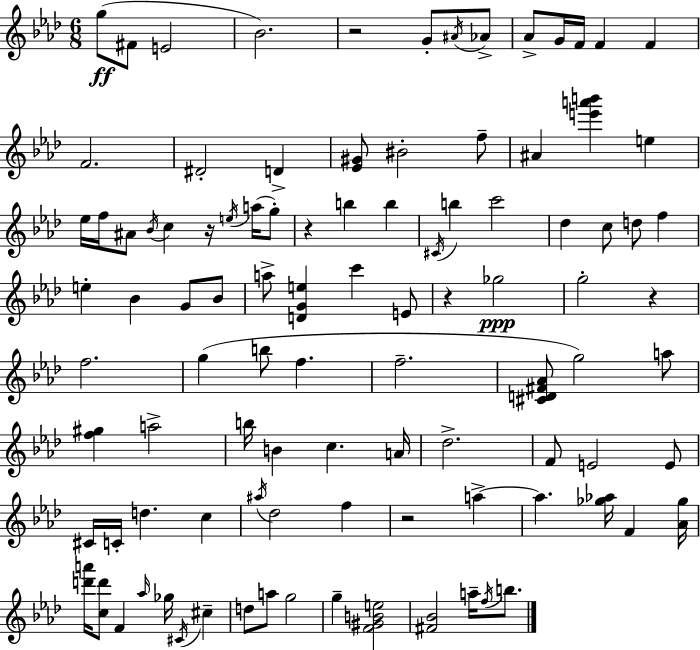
G5/e F#4/e E4/h Bb4/h. R/h G4/e {A#4/s} Ab4/e Ab4/e G4/s F4/s F4/q F4/q F4/h. D#4/h D4/q [Eb4,G#4]/e B#4/h F5/e A#4/q [E6,A6,B6]/q E5/q Eb5/s F5/s A#4/e {Bb4/s} C5/q R/s {E5/s} A5/s G5/e R/q B5/q B5/q {C#4/s} B5/q C6/h Db5/q C5/e D5/e F5/q E5/q Bb4/q G4/e Bb4/e A5/e [D4,G4,E5]/q C6/q E4/e R/q Gb5/h G5/h R/q F5/h. G5/q B5/e F5/q. F5/h. [C#4,D4,F#4,Ab4]/e G5/h A5/e [F5,G#5]/q A5/h B5/s B4/q C5/q. A4/s Db5/h. F4/e E4/h E4/e C#4/s C4/s D5/q. C5/q {A#5/s} Db5/h F5/q R/h A5/q A5/q. [Gb5,Ab5]/s F4/q [Ab4,Gb5]/s [D6,A6]/s [C5,D6]/e F4/q {Ab5/s} Gb5/s {C#4/s} C#5/q D5/e A5/e G5/h G5/q [F4,G#4,B4,E5]/h [F#4,Bb4]/h A5/s {F5/s} B5/e.